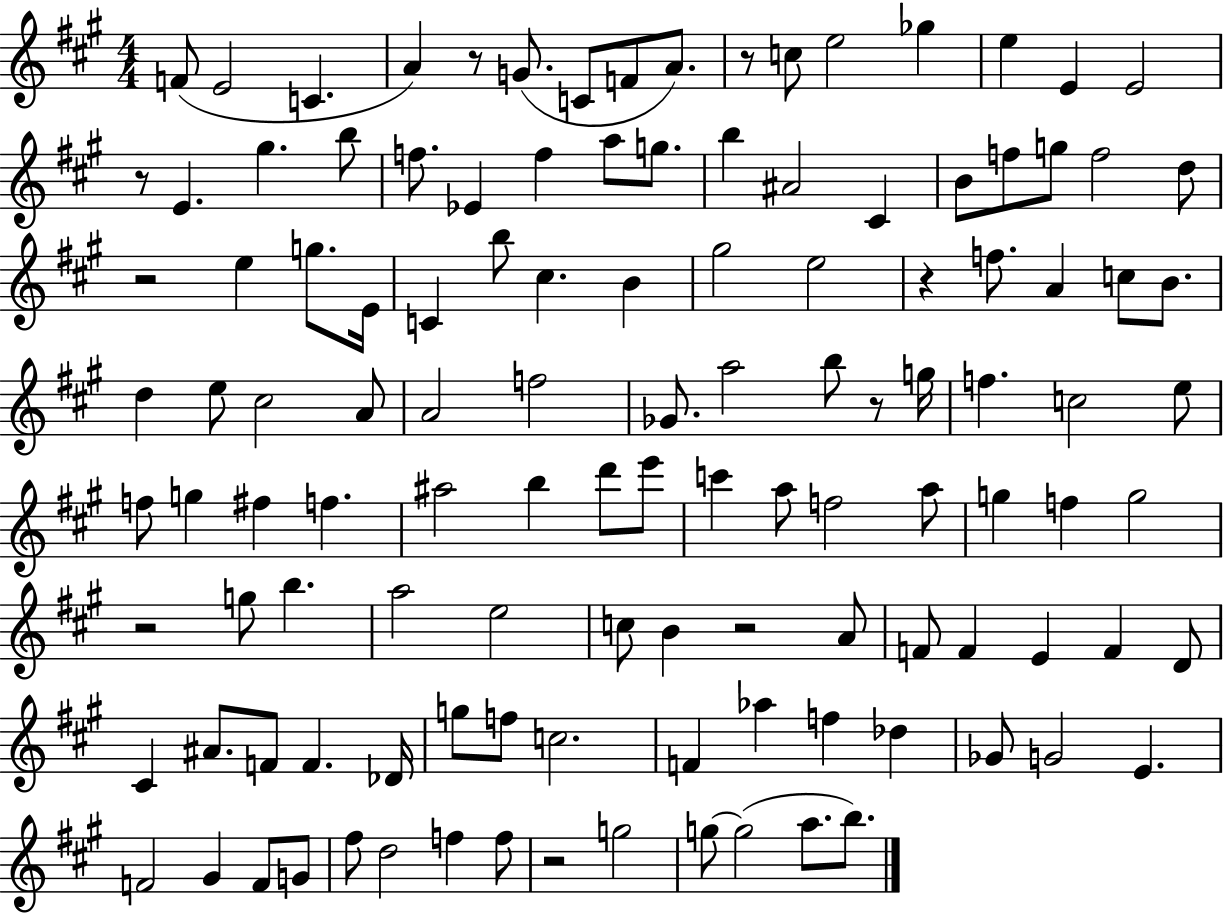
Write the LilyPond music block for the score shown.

{
  \clef treble
  \numericTimeSignature
  \time 4/4
  \key a \major
  f'8( e'2 c'4. | a'4) r8 g'8.( c'8 f'8 a'8.) | r8 c''8 e''2 ges''4 | e''4 e'4 e'2 | \break r8 e'4. gis''4. b''8 | f''8. ees'4 f''4 a''8 g''8. | b''4 ais'2 cis'4 | b'8 f''8 g''8 f''2 d''8 | \break r2 e''4 g''8. e'16 | c'4 b''8 cis''4. b'4 | gis''2 e''2 | r4 f''8. a'4 c''8 b'8. | \break d''4 e''8 cis''2 a'8 | a'2 f''2 | ges'8. a''2 b''8 r8 g''16 | f''4. c''2 e''8 | \break f''8 g''4 fis''4 f''4. | ais''2 b''4 d'''8 e'''8 | c'''4 a''8 f''2 a''8 | g''4 f''4 g''2 | \break r2 g''8 b''4. | a''2 e''2 | c''8 b'4 r2 a'8 | f'8 f'4 e'4 f'4 d'8 | \break cis'4 ais'8. f'8 f'4. des'16 | g''8 f''8 c''2. | f'4 aes''4 f''4 des''4 | ges'8 g'2 e'4. | \break f'2 gis'4 f'8 g'8 | fis''8 d''2 f''4 f''8 | r2 g''2 | g''8~ g''2( a''8. b''8.) | \break \bar "|."
}